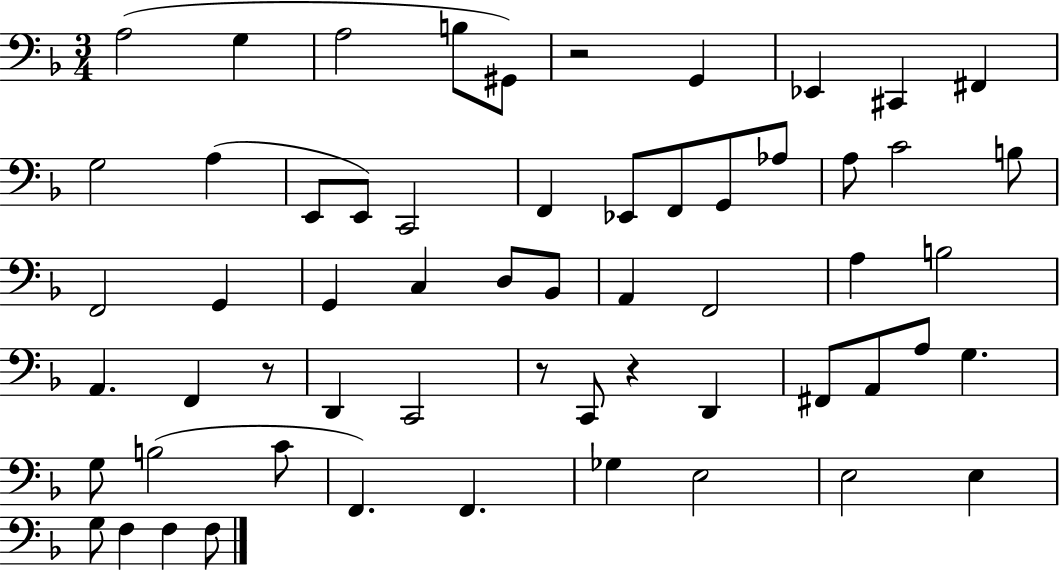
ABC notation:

X:1
T:
M:3/4
L:1/8
K:F clef=bass
(A,4 G,2 | A,4 =B, ^G,,) | z4 G,,2 | _E,,2 ^C,,2 ^F,,2 |
G,4 (A,2 | E,, E,,) C,,4 | F,,2 _E,, F,, G,, _A, | A, C4 =B, |
F,,4 G,,2 | G,,2 C,2 D, B,, | A,,2 F,,4 | A,2 =B,4 |
A,,3 F,,2 z | D,,2 C,,4 | z C,, z2 D,,2 | ^F,, A,, A, G,3 |
G, (=B,4 C | F,,3) F,,3 | _G,2 E,4 | E,4 E,2 |
G, F,2 F,2 F, |]